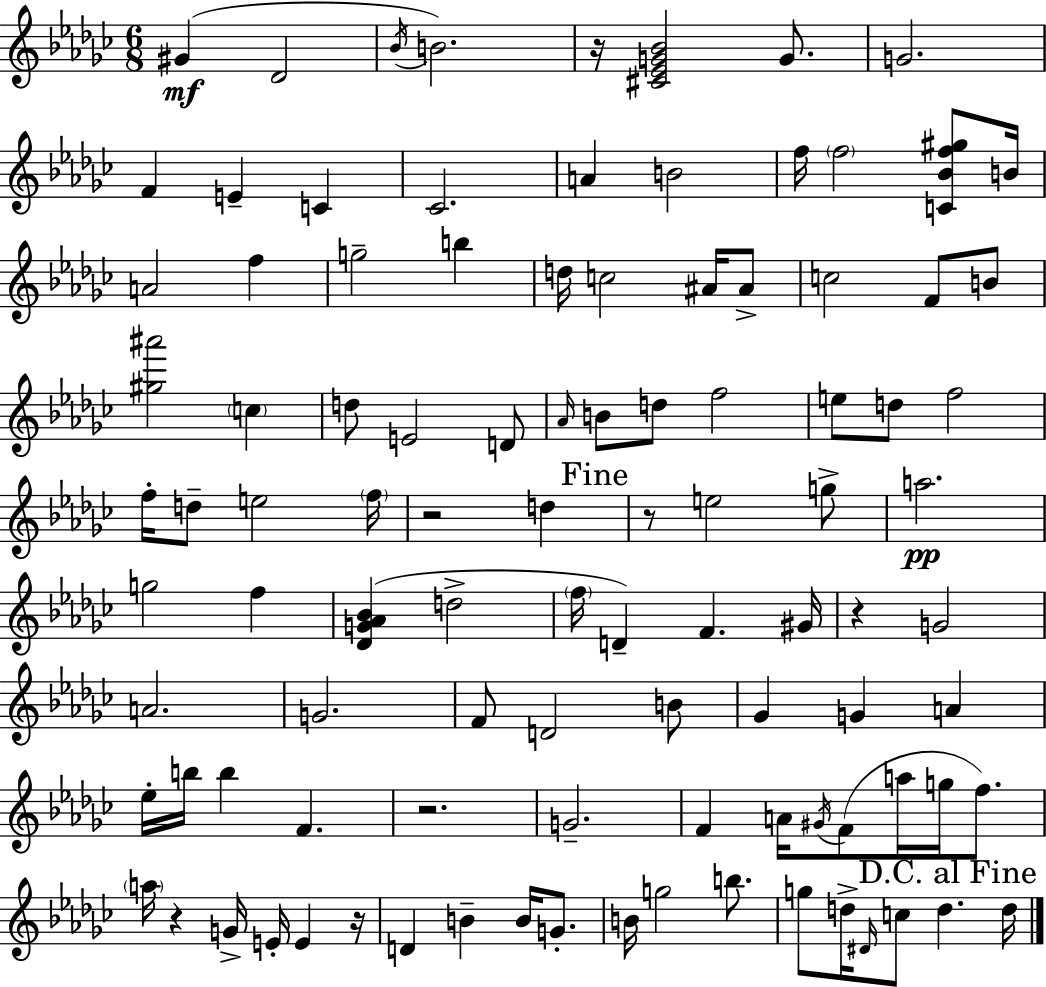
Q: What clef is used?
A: treble